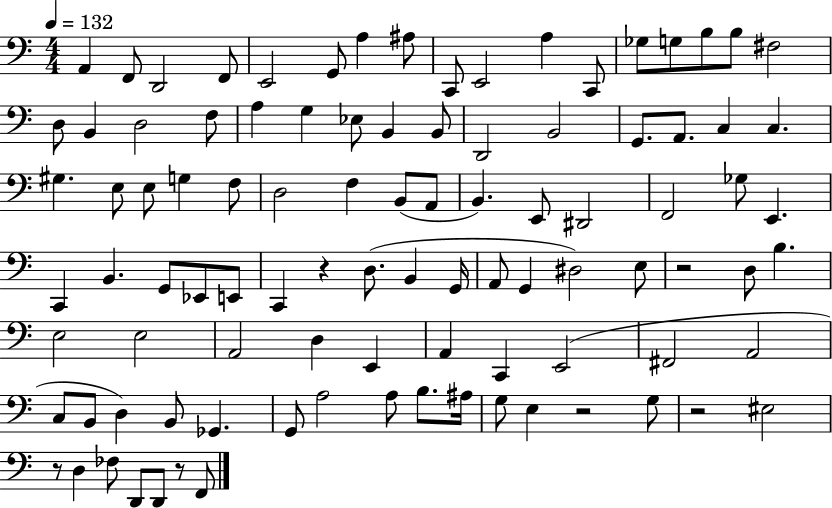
{
  \clef bass
  \numericTimeSignature
  \time 4/4
  \key c \major
  \tempo 4 = 132
  a,4 f,8 d,2 f,8 | e,2 g,8 a4 ais8 | c,8 e,2 a4 c,8 | ges8 g8 b8 b8 fis2 | \break d8 b,4 d2 f8 | a4 g4 ees8 b,4 b,8 | d,2 b,2 | g,8. a,8. c4 c4. | \break gis4. e8 e8 g4 f8 | d2 f4 b,8( a,8 | b,4.) e,8 dis,2 | f,2 ges8 e,4. | \break c,4 b,4. g,8 ees,8 e,8 | c,4 r4 d8.( b,4 g,16 | a,8 g,4 dis2) e8 | r2 d8 b4. | \break e2 e2 | a,2 d4 e,4 | a,4 c,4 e,2( | fis,2 a,2 | \break c8 b,8 d4) b,8 ges,4. | g,8 a2 a8 b8. ais16 | g8 e4 r2 g8 | r2 eis2 | \break r8 d4 fes8 d,8 d,8 r8 f,8 | \bar "|."
}